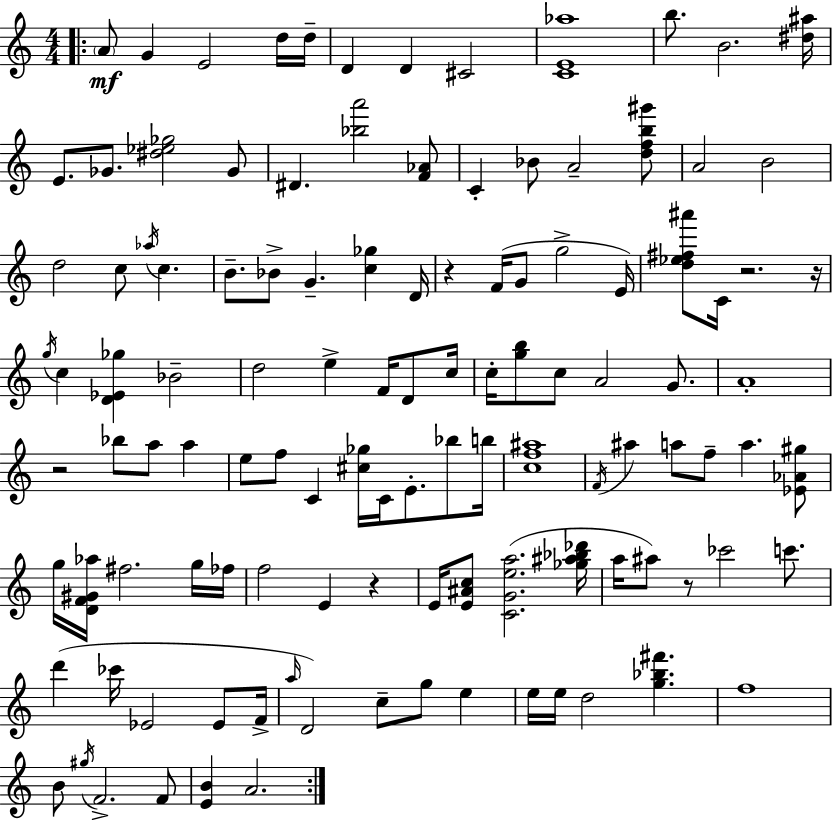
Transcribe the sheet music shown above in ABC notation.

X:1
T:
M:4/4
L:1/8
K:Am
|: !mf!A G2 E4 d/2 !tenuto!d/2 | D2 D2 ^C4 | [CE_a]8 | b3/2 B6 [^d^a]/2 |
E3/2 _G3/2 [^d_e_g]4 _G | ^D3 [_ba']4 [F_A] | .C2 _B !tenuto!A4 [df=b^g'] | A4 B4 |
d4 c {/_a/2} c3 | !tenuto!B3/2 !accent!_B !tenuto!G3 [c_g]2 D/2 | z2 (F/2 G !accent!g4 E/2) | [d_e^f^a'] C/2 z6 z/2 |
{/g/2} c2 [D_E_g]2 !tenuto!_B4 | d4 !accent!e2 F/2 D c/2 | .c/2 [gb] c A4 G3/2 | .A8 |
z4 _b a a2 | e f C2 [^c_g]/2 =C/2 .E3/2 _b =b/2 | [cf^a]8 | {/F/2} ^a2 =a !tenuto!f =a3 [_E_A^g] |
g/2 [DF^G_a]/2 ^f6 =g/2 _f/2 | f4 E2 z2 | E/2 [E^Ac] ([CGe=a]6 [_g^a_b_d']/2 | a/2 ^a) z _c'4 =c'3/2 |
(d'2 _c'/2 _E4 _E !accent!F/2 | {a/2} D4) !tenuto!c g e2 | e/2 e/2 d4 [g_b^f']3 | f8 |
B {/^g/2} !accent!F6 F | [EB]2 A6 :|